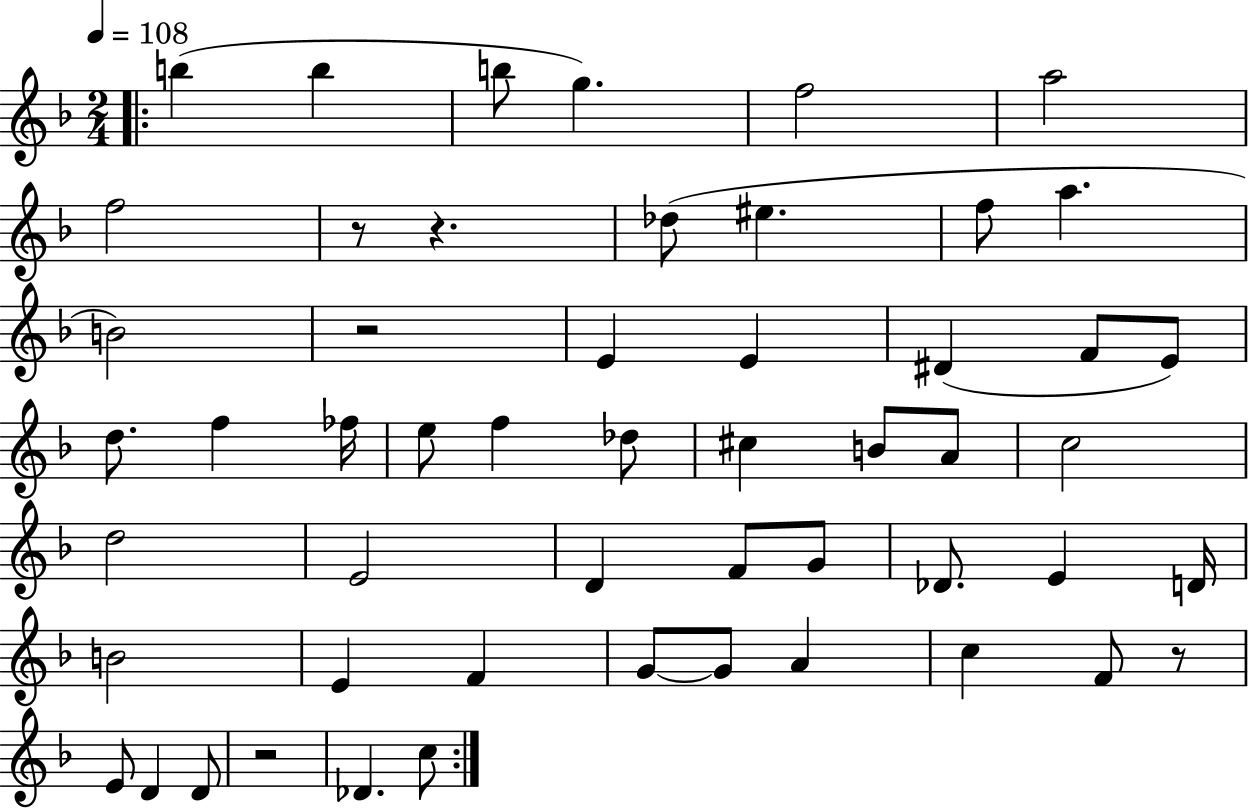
{
  \clef treble
  \numericTimeSignature
  \time 2/4
  \key f \major
  \tempo 4 = 108
  \repeat volta 2 { \bar ".|:" b''4( b''4 | b''8 g''4.) | f''2 | a''2 | \break f''2 | r8 r4. | des''8( eis''4. | f''8 a''4. | \break b'2) | r2 | e'4 e'4 | dis'4( f'8 e'8) | \break d''8. f''4 fes''16 | e''8 f''4 des''8 | cis''4 b'8 a'8 | c''2 | \break d''2 | e'2 | d'4 f'8 g'8 | des'8. e'4 d'16 | \break b'2 | e'4 f'4 | g'8~ g'8 a'4 | c''4 f'8 r8 | \break e'8 d'4 d'8 | r2 | des'4. c''8 | }
}